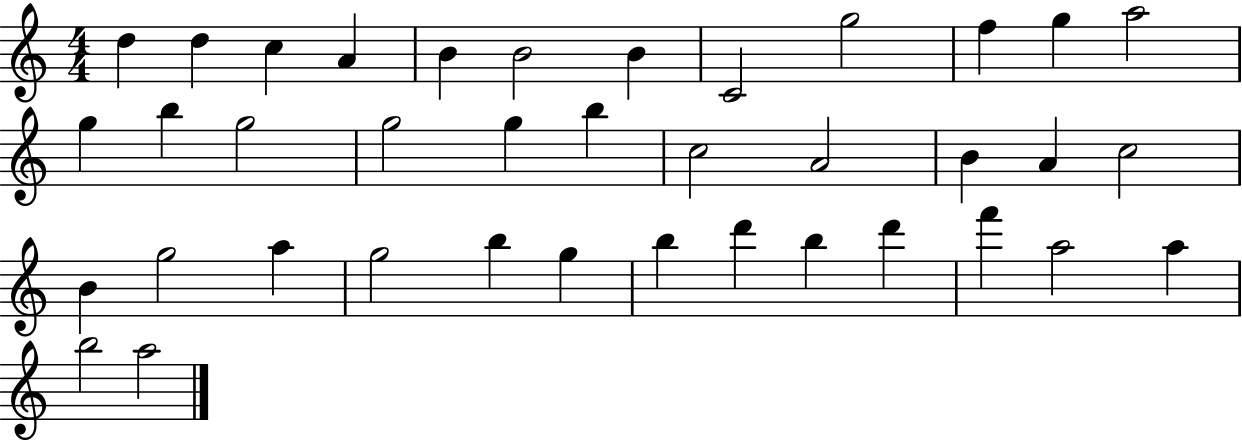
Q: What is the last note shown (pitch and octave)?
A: A5